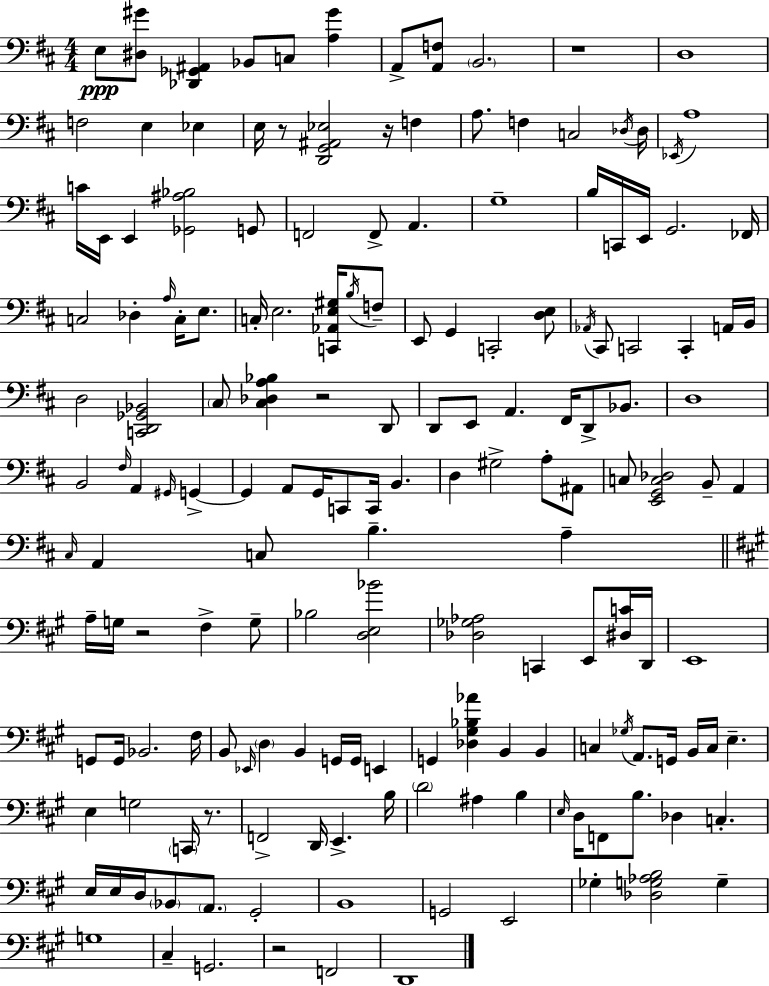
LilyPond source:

{
  \clef bass
  \numericTimeSignature
  \time 4/4
  \key d \major
  e8\ppp <dis gis'>8 <des, ges, ais,>4 bes,8 c8 <a gis'>4 | a,8-> <a, f>8 \parenthesize b,2. | r1 | d1 | \break f2 e4 ees4 | e16 r8 <d, g, ais, ees>2 r16 f4 | a8. f4 c2 \acciaccatura { des16 } des16 | \acciaccatura { ees,16 } a1 | \break c'16 e,16 e,4 <ges, ais bes>2 g,8 | f,2 f,8-> a,4. | g1-- | b16 c,16 e,16 g,2. fes,16 | \break c2 des4-. \grace { a16 } c16-. e8. | c16-. e2. <c, aes, e gis>16 \acciaccatura { b16 } f8-- | e,8 g,4 c,2-. <d e>8 | \acciaccatura { aes,16 } cis,8 c,2 c,4-. a,16 b,16 | \break d2 <c, d, ges, bes,>2 | \parenthesize cis8 <cis des a bes>4 r2 d,8 | d,8 e,8 a,4. fis,16 d,8-> bes,8. | d1 | \break b,2 \grace { fis16 } a,4 \grace { gis,16 } g,4->~ | g,4 a,8 g,16 c,8 c,16 b,4. | d4 gis2-> a8-. ais,8 | c8 <e, g, c des>2 b,8-- a,4 | \break \grace { cis16 } a,4 c8 b4.-- a4-- | \bar "||" \break \key a \major a16-- g16 r2 fis4-> g8-- | bes2 <d e bes'>2 | <des ges aes>2 c,4 e,8 <dis c'>16 d,16 | e,1 | \break g,8 g,16 bes,2. fis16 | b,8 \grace { ees,16 } \parenthesize d4 b,4 g,16 g,16 e,4 | g,4 <des gis bes aes'>4 b,4 b,4 | c4 \acciaccatura { ges16 } a,8. g,16 b,16 c16 e4.-- | \break e4 g2 \parenthesize c,16 r8. | f,2-> d,16 e,4.-> b16 | \parenthesize d'2 ais4 b4 | \grace { e16 } d16 f,8 b8. des4 c4.-. | \break e16 e16 d16 \parenthesize bes,8 \parenthesize a,8. gis,2-. | b,1 | g,2 e,2 | ges4-. <des g aes b>2 g4-- | \break g1 | cis4-- g,2. | r2 f,2 | d,1 | \break \bar "|."
}